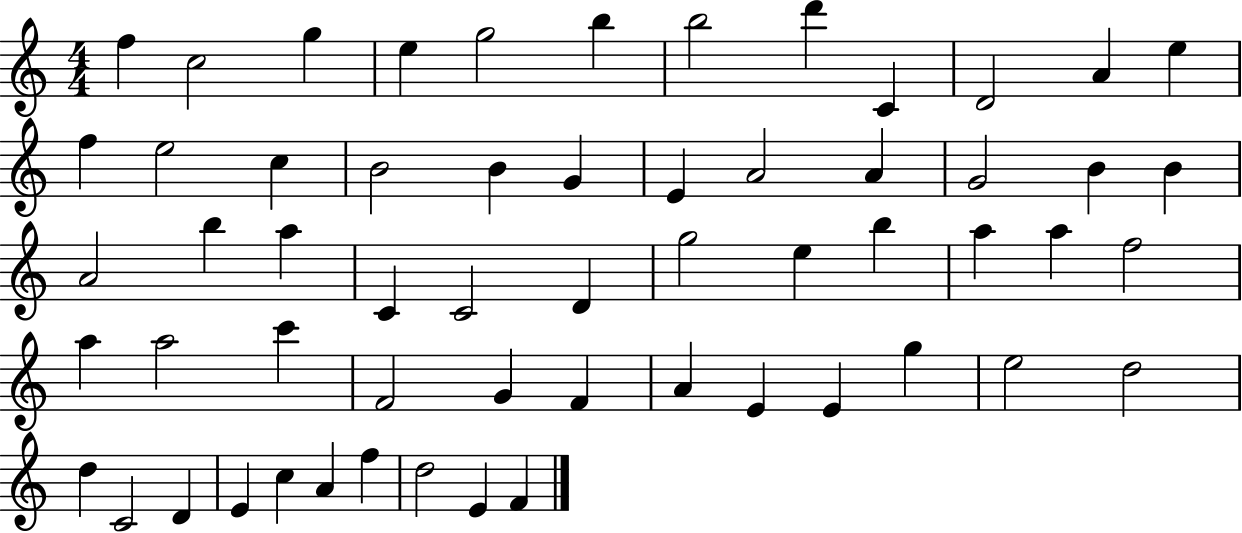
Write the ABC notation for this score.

X:1
T:
M:4/4
L:1/8
K:C
f2 c4 g2 | e2 g4 b2 | b4 d'2 C2 | D4 A2 e2 |
f2 e4 c2 | B4 B2 G2 | E2 A4 A2 | G4 B2 B2 |
A4 b2 a2 | C2 C4 D2 | g4 e2 b2 | a2 a2 f4 |
a2 a4 c'2 | F4 G2 F2 | A2 E2 E2 g2 | e4 d4 |
d2 C4 D2 | E2 c2 A2 f2 | d4 E2 F2 |]